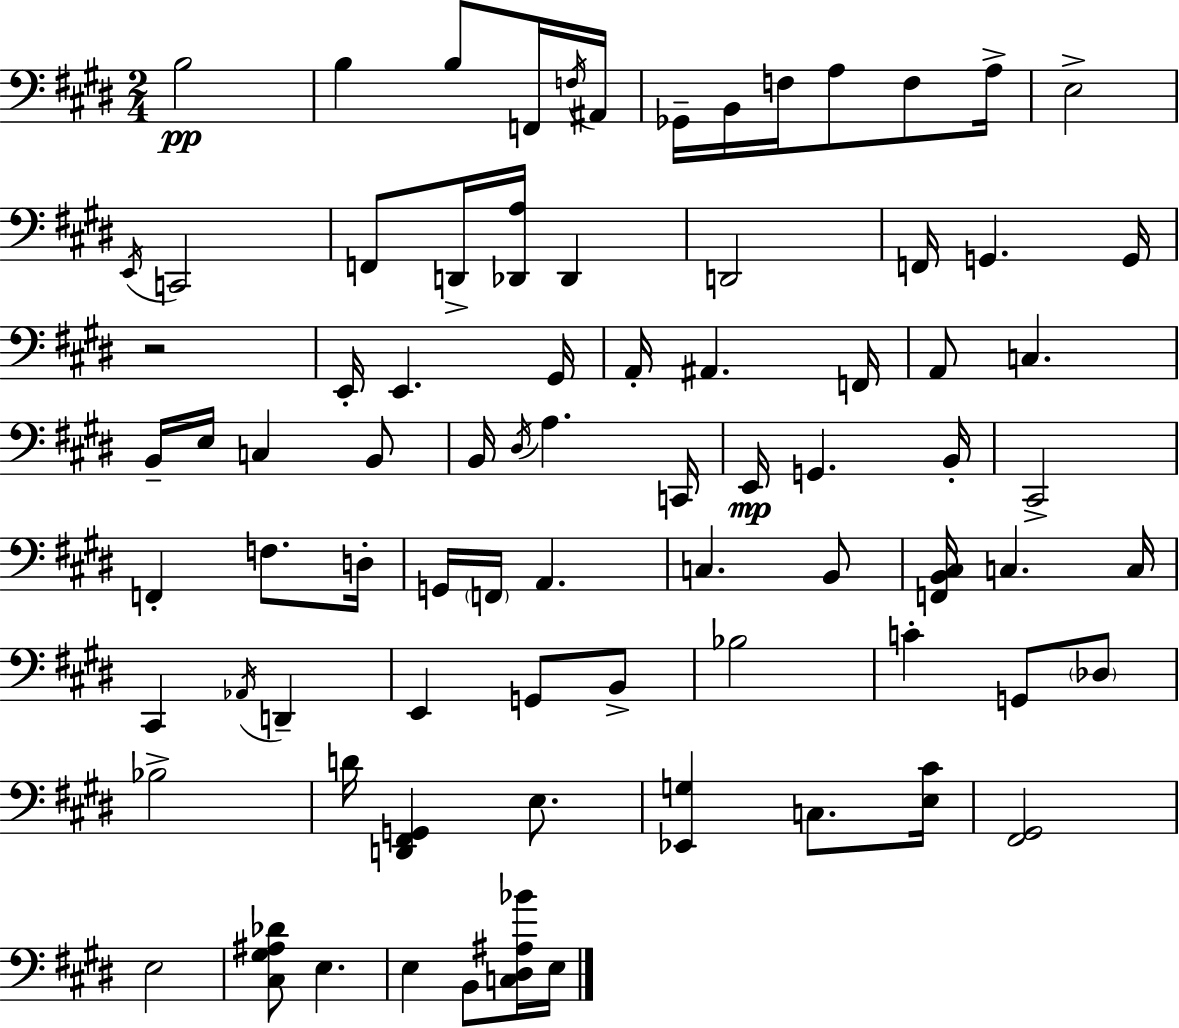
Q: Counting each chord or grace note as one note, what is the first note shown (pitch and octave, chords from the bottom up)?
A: B3